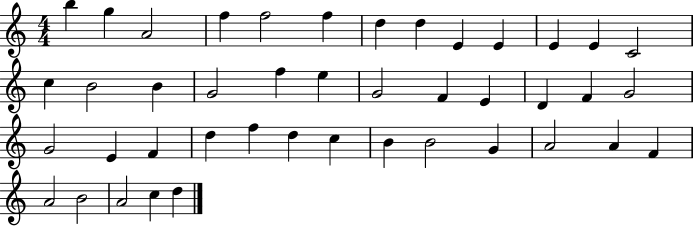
X:1
T:
M:4/4
L:1/8
K:C
b2 g2 A4 | f2 f4 f2 | d2 d2 E2 E2 | E2 E2 C4 |
c2 B4 B2 | G4 f2 e2 | G4 F2 E2 | D2 F2 G4 |
G4 E2 F2 | d2 f2 d2 c2 | B2 B4 G2 | A4 A2 F2 |
A4 B4 | A4 c2 d2 |]